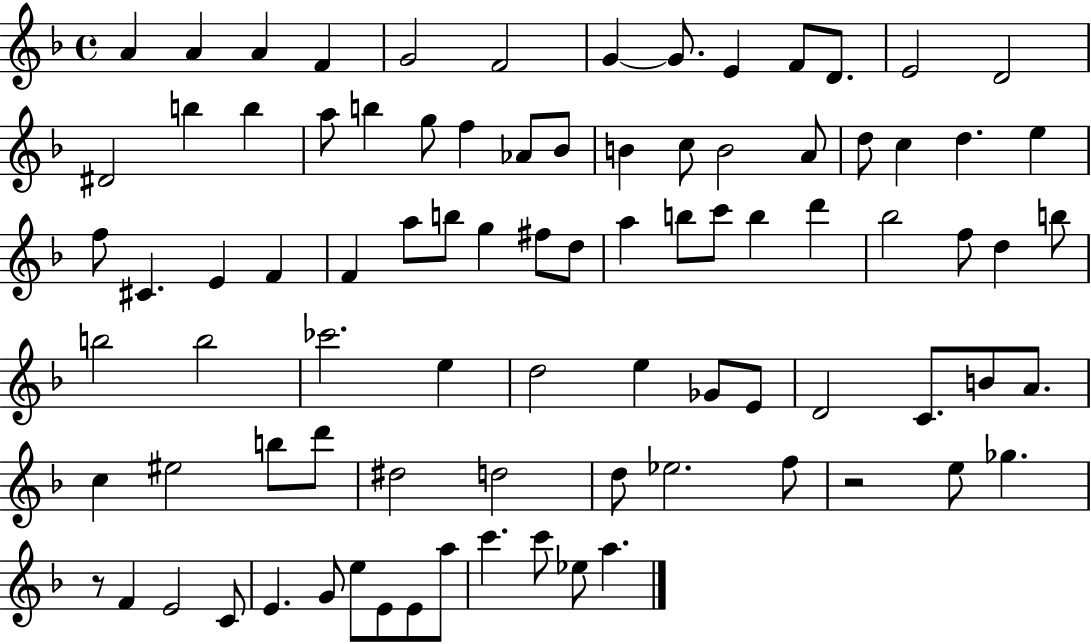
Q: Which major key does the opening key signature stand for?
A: F major